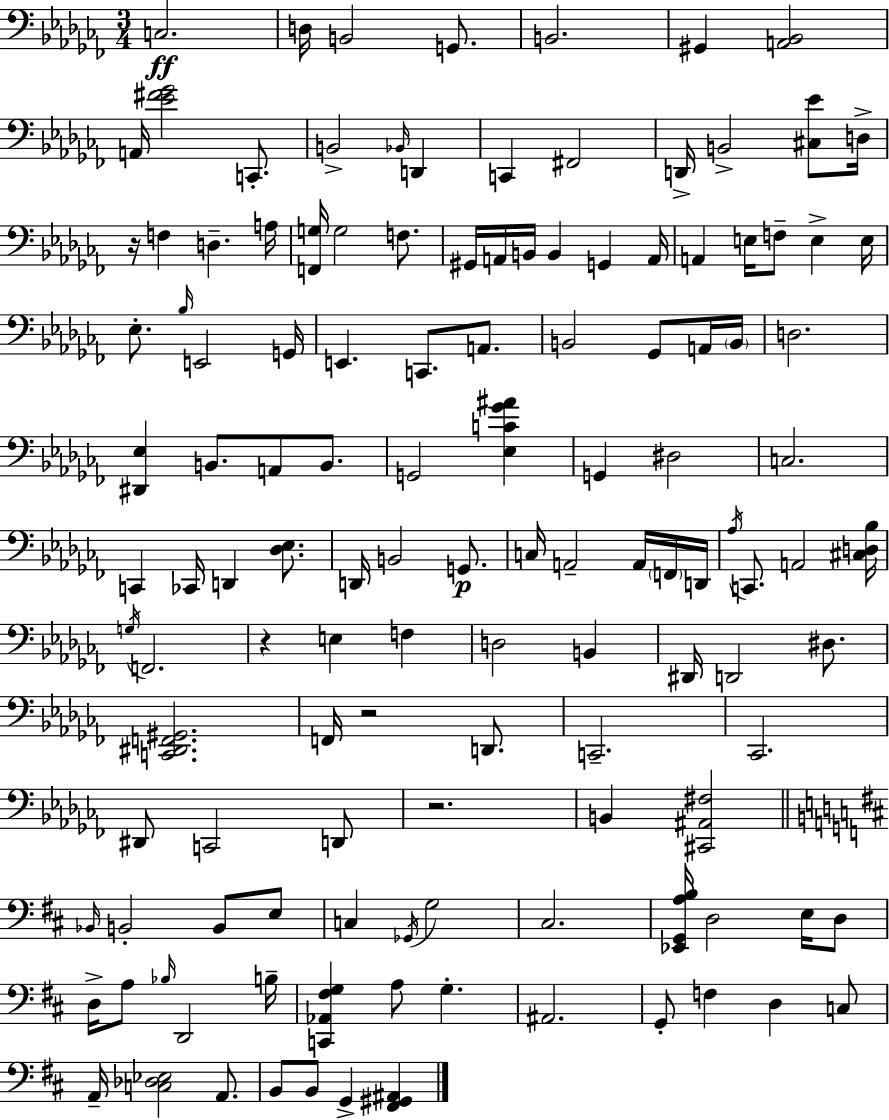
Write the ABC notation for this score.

X:1
T:
M:3/4
L:1/8
K:Abm clef=bass
!ff!=C,6 | =D,/2 =B,,4 =G,,3/2 | =B,,6 | ^G,,2 [=A,,B,,]4 |
=A,,/2 [E^FG]4 .=C,,3/2 | !accent!=B,,4 {_B,,/2} =D,,2 | =C,,2 ^F,,4 | !accent!=D,,/2 !accent!=B,,4 [^C,E] !accent!=D,/2 |
z/2 =F,2 !tenuto!=D,3 =A,/2 | [=F,,=G,]/2 =G,4 =F,3/2 | ^G,,/2 =A,,/2 =B,,/2 =B,,2 =G,,2 =A,,/2 | =A,,2 =E,/2 !tenuto!=F, !accent!=E,2 =E,/2 |
.E,3/2 {B,/2} =E,,4 =G,,/2 | =E,,3 =C,,3/2 =A,,3/2 | =B,,4 G,, =A,,/2 =B,,/2 | =D,6 |
[^D,,E,]2 =B,,3/2 =A,, =B,,3/2 | =G,,4 [E,=C_G^A]2 | =G,,2 ^D,4 | =C,6 |
=C,,2 _C,,/2 =D,,2 [_D,E,]3/2 | =D,,/2 =B,,4 !p!=G,,3/2 | =C,/2 !tenuto!=A,,4 =A,,/2 =F,,/2 =D,,/2 | {/A,/2} =C,,3/2 =A,,4 [^C,=D,B,]/2 |
{/=G,/2} =F,,6 | z2 =E,2 =F,2 | =D,4 =B,,2 | ^D,,/2 =D,,4 ^D,3/2 |
[=C,,^D,,=F,,^G,,]6 | =F,,/2 z4 =D,,3/2 | !tenuto!=C,,6 | C,,6 |
^D,, =C,,4 =D,, | z6 | =B,,2 [^C,,^A,,^F,]4 ||
K:D clef=bass
{_B,,/2} .=B,,4 =B,, E, | =C,2 {/_G,,/2} =G,4 | C,6 | [_E,,G,,A,B,]/2 D,4 =E,/2 D, |
!accent!D,/2 A, {_B,/2} D,,4 !tenuto!=B,/2 | [=C,,_A,,F,G,]2 =A, .G,3 | ^A,,6 | .G,, =F,2 D,2 =C, |
!tenuto!A,,/2 [=C,_D,_E,]4 A,,3/2 | B,, B,, !accent!G,,2 [F,,^G,,^A,,]2 |]